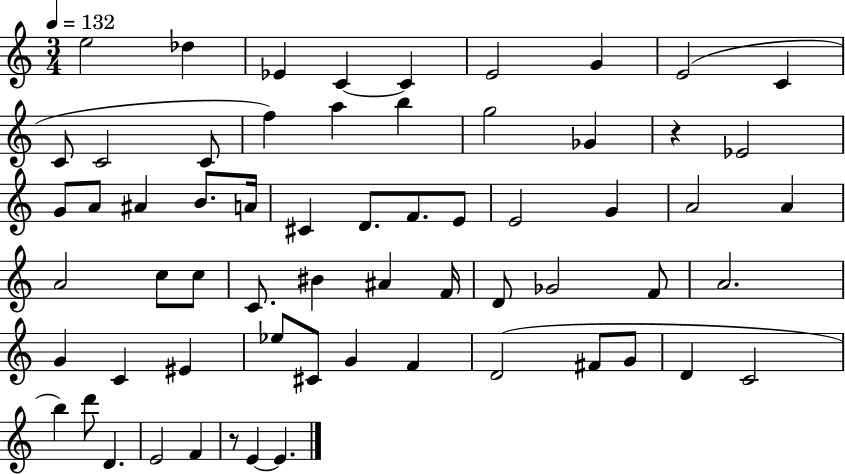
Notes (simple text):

E5/h Db5/q Eb4/q C4/q C4/q E4/h G4/q E4/h C4/q C4/e C4/h C4/e F5/q A5/q B5/q G5/h Gb4/q R/q Eb4/h G4/e A4/e A#4/q B4/e. A4/s C#4/q D4/e. F4/e. E4/e E4/h G4/q A4/h A4/q A4/h C5/e C5/e C4/e. B#4/q A#4/q F4/s D4/e Gb4/h F4/e A4/h. G4/q C4/q E#4/q Eb5/e C#4/e G4/q F4/q D4/h F#4/e G4/e D4/q C4/h B5/q D6/e D4/q. E4/h F4/q R/e E4/q E4/q.